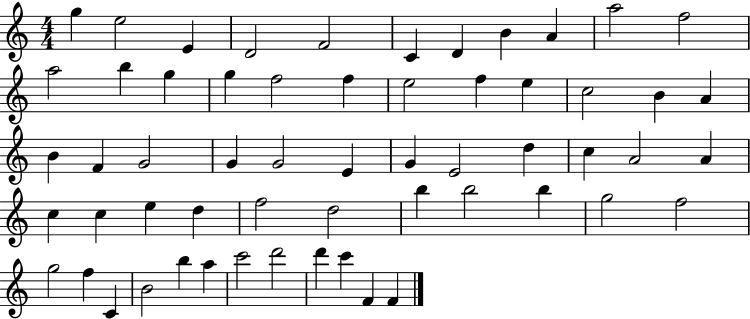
{
  \clef treble
  \numericTimeSignature
  \time 4/4
  \key c \major
  g''4 e''2 e'4 | d'2 f'2 | c'4 d'4 b'4 a'4 | a''2 f''2 | \break a''2 b''4 g''4 | g''4 f''2 f''4 | e''2 f''4 e''4 | c''2 b'4 a'4 | \break b'4 f'4 g'2 | g'4 g'2 e'4 | g'4 e'2 d''4 | c''4 a'2 a'4 | \break c''4 c''4 e''4 d''4 | f''2 d''2 | b''4 b''2 b''4 | g''2 f''2 | \break g''2 f''4 c'4 | b'2 b''4 a''4 | c'''2 d'''2 | d'''4 c'''4 f'4 f'4 | \break \bar "|."
}